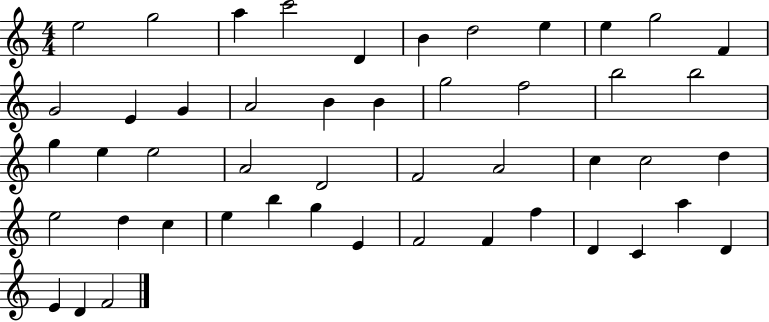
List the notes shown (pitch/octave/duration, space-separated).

E5/h G5/h A5/q C6/h D4/q B4/q D5/h E5/q E5/q G5/h F4/q G4/h E4/q G4/q A4/h B4/q B4/q G5/h F5/h B5/h B5/h G5/q E5/q E5/h A4/h D4/h F4/h A4/h C5/q C5/h D5/q E5/h D5/q C5/q E5/q B5/q G5/q E4/q F4/h F4/q F5/q D4/q C4/q A5/q D4/q E4/q D4/q F4/h